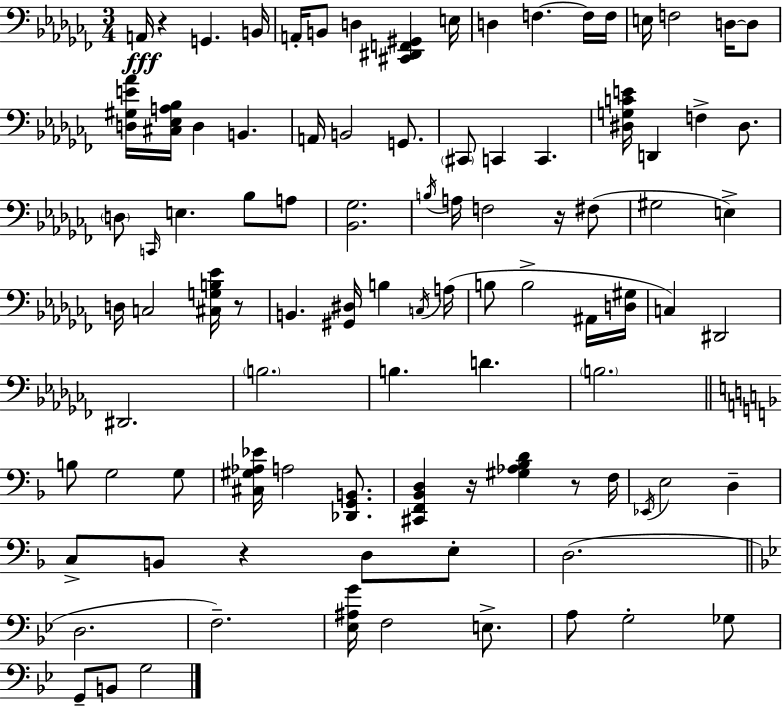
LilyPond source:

{
  \clef bass
  \numericTimeSignature
  \time 3/4
  \key aes \minor
  a,16\fff r4 g,4. b,16 | a,16-. b,8 d4 <cis, dis, f, gis,>4 e16 | d4 f4.~ f16 f16 | e16 f2 d16~ d8 | \break <d gis e' aes'>16 <cis ees a bes>16 d4 b,4. | a,16 b,2 g,8. | \parenthesize cis,8 c,4 c,4. | <dis g c' e'>16 d,4 f4-> dis8. | \break \parenthesize d8 \grace { c,16 } e4. bes8 a8 | <bes, ges>2. | \acciaccatura { b16 } a16 f2 r16 fis8( | gis2 e4->) | \break d16 c2 <cis g b ees'>16 r8 | b,4. <gis, dis>16 b4 \acciaccatura { c16 } a16( | b8 b2-> ais,16 <d gis>16 | c4) dis,2 | \break dis,2. | \parenthesize b2. | b4. d'4. | \parenthesize b2. | \break \bar "||" \break \key d \minor b8 g2 g8 | <cis gis aes ees'>16 a2 <des, g, b,>8. | <cis, f, bes, d>4 r16 <gis aes bes d'>4 r8 f16 | \acciaccatura { ees,16 } e2 d4-- | \break c8-> b,8 r4 d8 e8-. | d2.( | \bar "||" \break \key bes \major d2. | f2.--) | <ees ais g'>16 f2 e8.-> | a8 g2-. ges8 | \break g,8-- b,8 g2 | \bar "|."
}